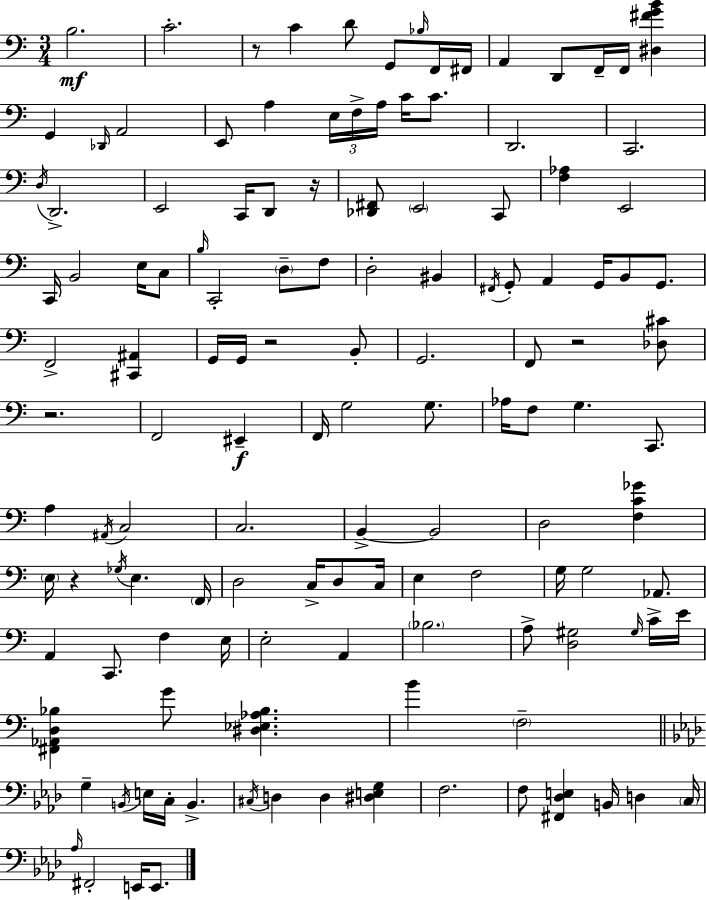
B3/h. C4/h. R/e C4/q D4/e G2/e {Bb3/s} F2/s F#2/s A2/q D2/e F2/s F2/s [D#3,F#4,G4,B4]/q G2/q {Db2/s} A2/h E2/e A3/q 3(E3/s F3/s A3/s) C4/s C4/e. D2/h. C2/h. {D3/s} D2/h. E2/h C2/s D2/e R/s [Db2,F#2]/e E2/h C2/e [F3,Ab3]/q E2/h C2/s B2/h E3/s C3/e {B3/s} C2/h D3/e F3/e D3/h B#2/q {F#2/s} G2/e A2/q G2/s B2/e G2/e. F2/h [C#2,A#2]/q G2/s G2/s R/h B2/e G2/h. F2/e R/h [Db3,C#4]/e R/h. F2/h E#2/q F2/s G3/h G3/e. Ab3/s F3/e G3/q. C2/e. A3/q {A#2/s} C3/h C3/h. B2/q B2/h D3/h [F3,C4,Gb4]/q E3/s R/q {Gb3/s} E3/q. F2/s D3/h C3/s D3/e C3/s E3/q F3/h G3/s G3/h Ab2/e. A2/q C2/e. F3/q E3/s E3/h A2/q Bb3/h. A3/e [D3,G#3]/h {G#3/s} C4/s E4/s [F#2,Ab2,D3,Bb3]/q G4/e [D#3,Eb3,Ab3,Bb3]/q. B4/q F3/h G3/q {B2/s} E3/s C3/s B2/q. {C#3/s} D3/q D3/q [D#3,E3,G3]/q F3/h. F3/e [F#2,Db3,E3]/q B2/s D3/q C3/s {Ab3/s} F#2/h E2/s E2/e.